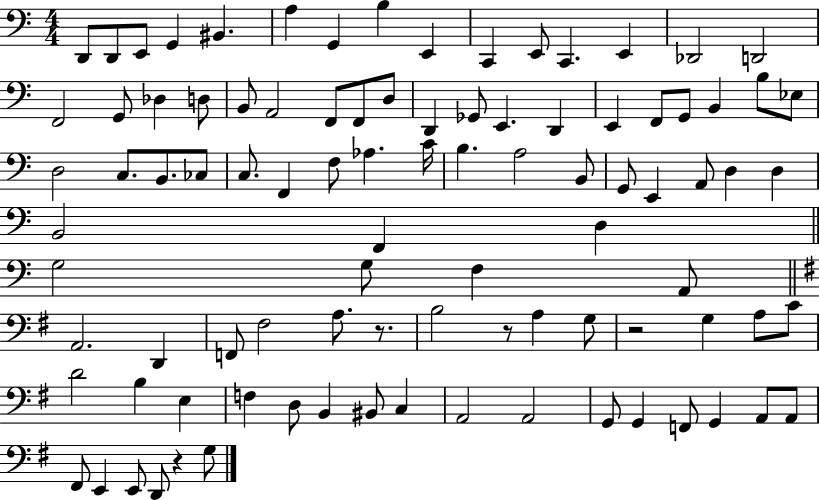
{
  \clef bass
  \numericTimeSignature
  \time 4/4
  \key c \major
  d,8 d,8 e,8 g,4 bis,4. | a4 g,4 b4 e,4 | c,4 e,8 c,4. e,4 | des,2 d,2 | \break f,2 g,8 des4 d8 | b,8 a,2 f,8 f,8 d8 | d,4 ges,8 e,4. d,4 | e,4 f,8 g,8 b,4 b8 ees8 | \break d2 c8. b,8. ces8 | c8. f,4 f8 aes4. c'16 | b4. a2 b,8 | g,8 e,4 a,8 d4 d4 | \break b,2 f,4 d4 | \bar "||" \break \key a \minor g2 g8 f4 a,8 | \bar "||" \break \key g \major a,2. d,4 | f,8 fis2 a8. r8. | b2 r8 a4 g8 | r2 g4 a8 c'8 | \break d'2 b4 e4 | f4 d8 b,4 bis,8 c4 | a,2 a,2 | g,8 g,4 f,8 g,4 a,8 a,8 | \break fis,8 e,4 e,8 d,8 r4 g8 | \bar "|."
}